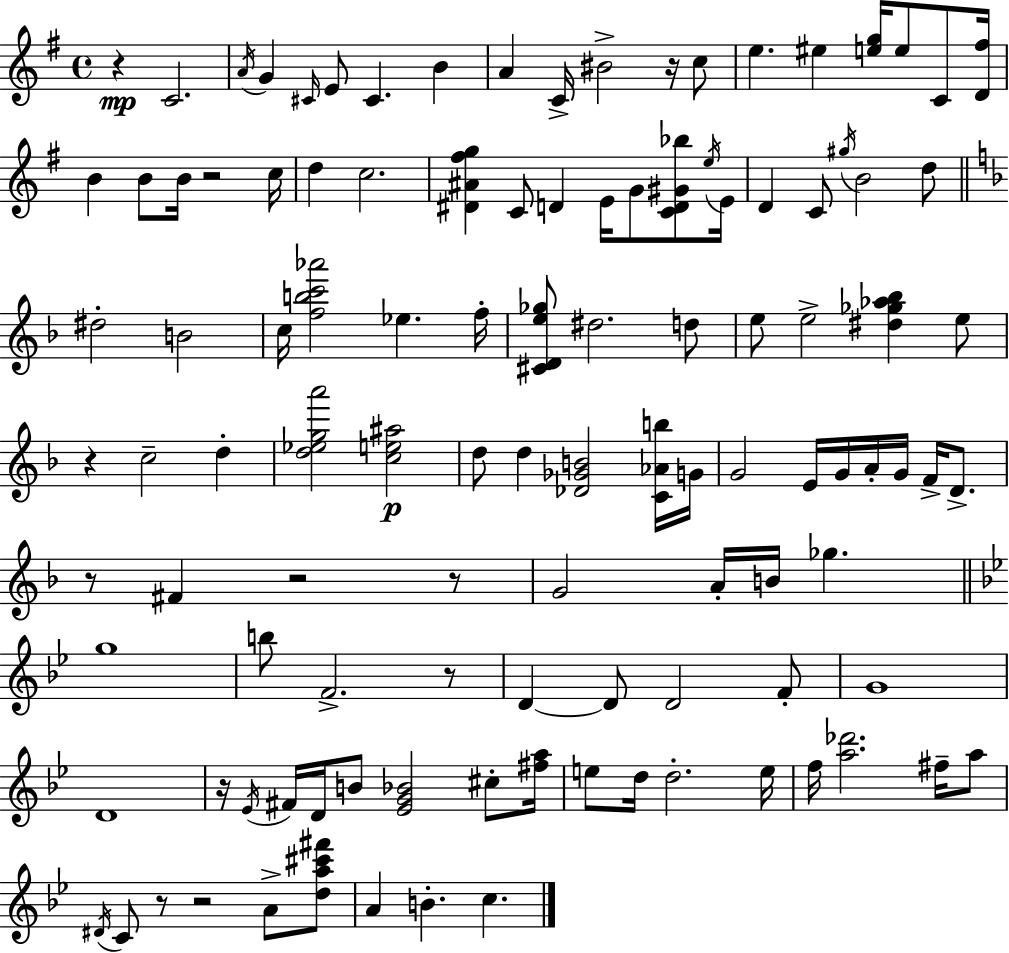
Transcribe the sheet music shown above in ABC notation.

X:1
T:
M:C
L:1/8
K:Em
!mp!z2 C6 | {/A/2} G2 {^C/2} E ^C3 B2 | A2 !accent!C/2 !accent!^B4 z/2 c | e3 ^e2 [=eg]/2 =e C [Df]/2 |
B2 B B/2 z4 c/2 | d2 c6 | [^D^Afg]2 C =D2 E/2 G [C=D^G_b] {/e/2} E/2 | D2 C {/^g/2} B4 d ||
K:Dm
.^d4 =B4 | c/2 [f=bc'_a']4 _e3 .f/2 | [^CDe_g] ^d6 =d | e !accent!e4 [^d_g_ab]2 e |
z2 !tenuto!c4 .d2 | [d_ega']4 !p![c=e^a]4 | d d2 [_D_G=B]4 [C_A=b]/2 =G/2 | G4 E/2 G/2 .A/2 G/2 !accent!F/2 !accent!D3/2 |
z ^F2 z4 z | G4 .A/2 =B/2 _g3 ||
K:Bb
g8 | =b !accent!F6 z | D2- D D4 .F | G8 |
D8 | z/2 {/E/2} ^F/2 D/2 =B [EG_B]4 .^c [^fa]/2 | =e d/2 .d6 =e/2 | f/2 [a_d']6 !tenuto!^f/2 a |
{/^D/2} C z z4 !accent!A [=da^c'^f'] | A2 .=B3 c3 |]